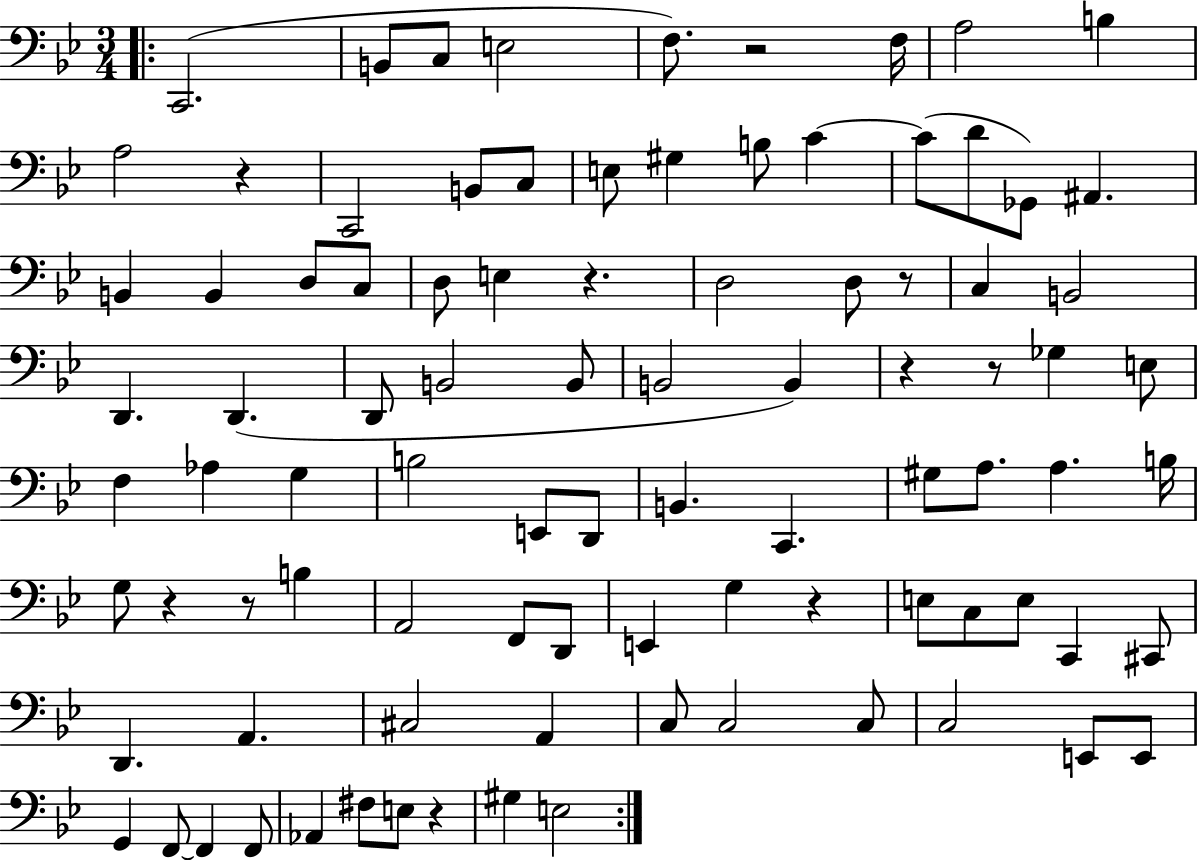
{
  \clef bass
  \numericTimeSignature
  \time 3/4
  \key bes \major
  \repeat volta 2 { \bar ".|:" c,2.( | b,8 c8 e2 | f8.) r2 f16 | a2 b4 | \break a2 r4 | c,2 b,8 c8 | e8 gis4 b8 c'4~ | c'8( d'8 ges,8) ais,4. | \break b,4 b,4 d8 c8 | d8 e4 r4. | d2 d8 r8 | c4 b,2 | \break d,4. d,4.( | d,8 b,2 b,8 | b,2 b,4) | r4 r8 ges4 e8 | \break f4 aes4 g4 | b2 e,8 d,8 | b,4. c,4. | gis8 a8. a4. b16 | \break g8 r4 r8 b4 | a,2 f,8 d,8 | e,4 g4 r4 | e8 c8 e8 c,4 cis,8 | \break d,4. a,4. | cis2 a,4 | c8 c2 c8 | c2 e,8 e,8 | \break g,4 f,8~ f,4 f,8 | aes,4 fis8 e8 r4 | gis4 e2 | }
}